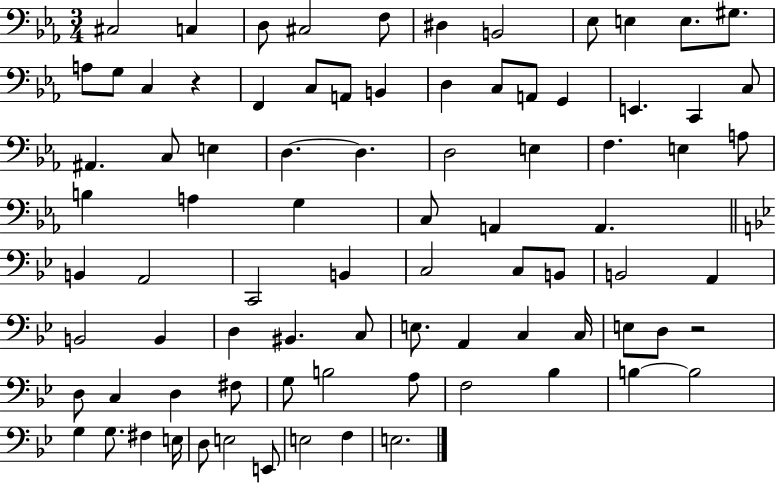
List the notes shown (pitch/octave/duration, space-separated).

C#3/h C3/q D3/e C#3/h F3/e D#3/q B2/h Eb3/e E3/q E3/e. G#3/e. A3/e G3/e C3/q R/q F2/q C3/e A2/e B2/q D3/q C3/e A2/e G2/q E2/q. C2/q C3/e A#2/q. C3/e E3/q D3/q. D3/q. D3/h E3/q F3/q. E3/q A3/e B3/q A3/q G3/q C3/e A2/q A2/q. B2/q A2/h C2/h B2/q C3/h C3/e B2/e B2/h A2/q B2/h B2/q D3/q B#2/q. C3/e E3/e. A2/q C3/q C3/s E3/e D3/e R/h D3/e C3/q D3/q F#3/e G3/e B3/h A3/e F3/h Bb3/q B3/q B3/h G3/q G3/e. F#3/q E3/s D3/e E3/h E2/e E3/h F3/q E3/h.